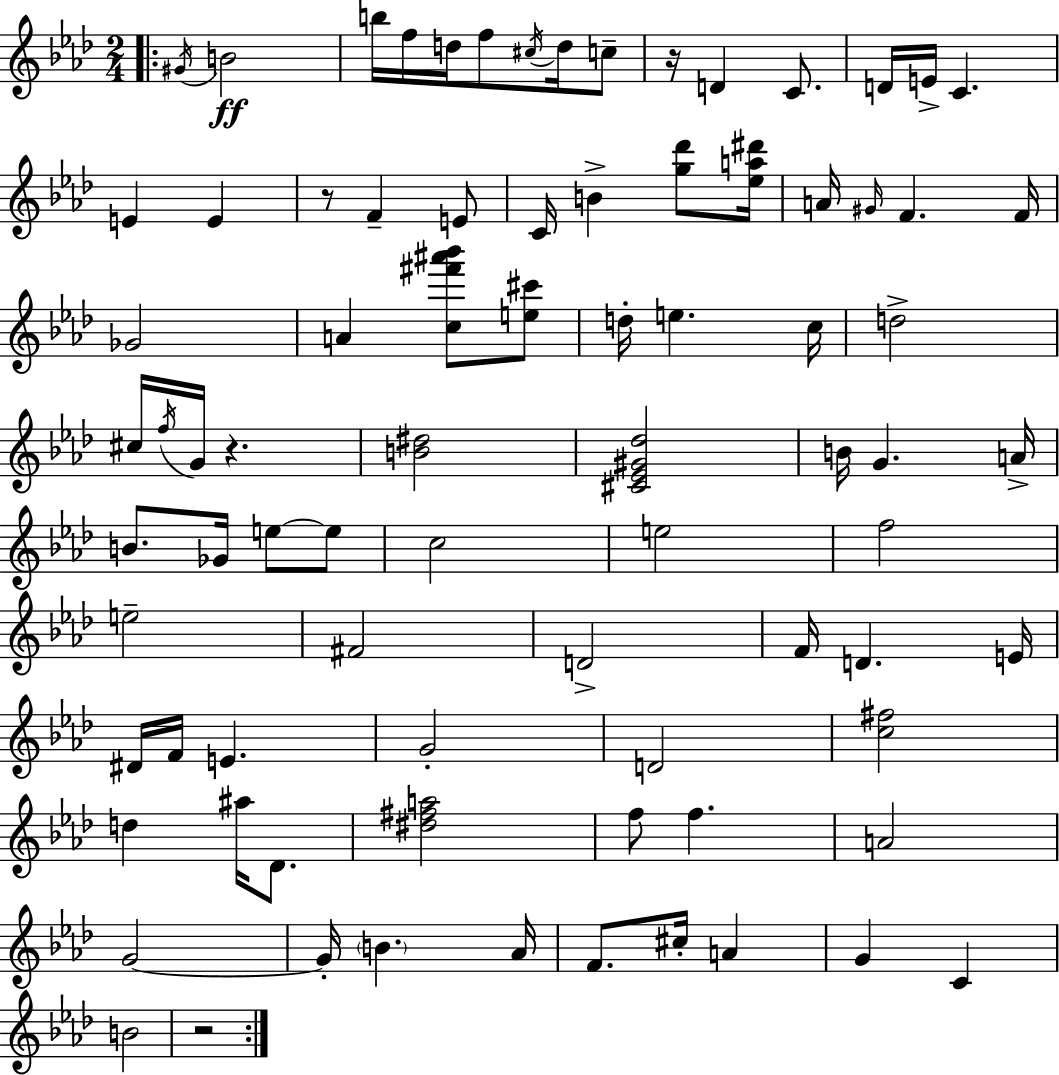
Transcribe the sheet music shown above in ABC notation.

X:1
T:
M:2/4
L:1/8
K:Ab
|: {/^G/2} !ff!=B4 | =b/2 f/2 =d/2 f {/^c/2} =d/2 !tenuto!=c | z/2 =D2 C3/2 | =D/2 !accent!=E/2 C3 |
=E2 =E2 | z !tenuto!F2 =E | C/2 !accent!=B2 [gd'] [e=a^d']/2 | =A/2 {^G/2} F3 F/2 |
_G4 | =A2 [c^f'^a'b'] [=e^c'] | .=d/2 =e3 c/2 | !accent!=d4 |
^c/2 {/f/2} G/2 z3 | [=B^d]4 | [^CE^Gd]4 | =B/2 G3 !accent!=A/2 |
=B3/2 _G/2 =e- =e | c4 | =e4 | f4 |
!tenuto!=e4 | ^F4 | !accent!=D4 | F/2 =D3 =E/2 |
^D/2 F/2 =E3 | .G4 | =D4 | [c^f]4 |
=d2 ^a/2 _D3/2 | [^d^f=a]4 | f f3 | =A4 |
G4- | .G/2 =B3 A/2 | F3/2 .^c/2 =A2 | G2 C2 |
=B4 | z4 :|